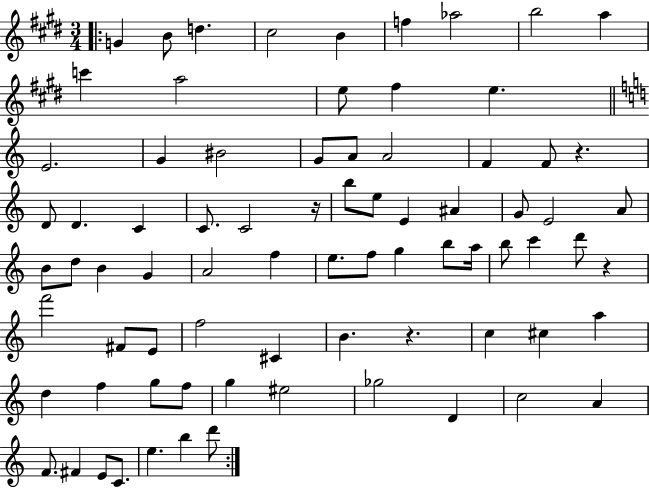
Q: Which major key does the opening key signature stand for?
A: E major